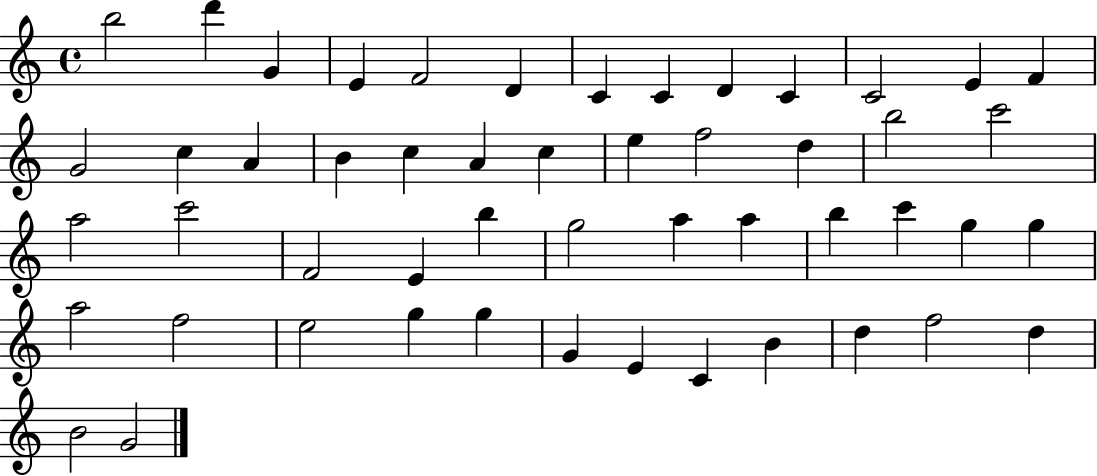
{
  \clef treble
  \time 4/4
  \defaultTimeSignature
  \key c \major
  b''2 d'''4 g'4 | e'4 f'2 d'4 | c'4 c'4 d'4 c'4 | c'2 e'4 f'4 | \break g'2 c''4 a'4 | b'4 c''4 a'4 c''4 | e''4 f''2 d''4 | b''2 c'''2 | \break a''2 c'''2 | f'2 e'4 b''4 | g''2 a''4 a''4 | b''4 c'''4 g''4 g''4 | \break a''2 f''2 | e''2 g''4 g''4 | g'4 e'4 c'4 b'4 | d''4 f''2 d''4 | \break b'2 g'2 | \bar "|."
}